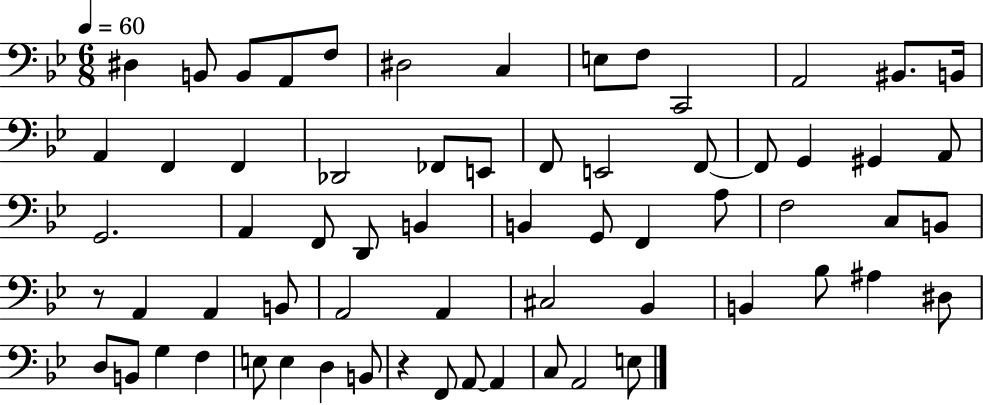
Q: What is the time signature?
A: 6/8